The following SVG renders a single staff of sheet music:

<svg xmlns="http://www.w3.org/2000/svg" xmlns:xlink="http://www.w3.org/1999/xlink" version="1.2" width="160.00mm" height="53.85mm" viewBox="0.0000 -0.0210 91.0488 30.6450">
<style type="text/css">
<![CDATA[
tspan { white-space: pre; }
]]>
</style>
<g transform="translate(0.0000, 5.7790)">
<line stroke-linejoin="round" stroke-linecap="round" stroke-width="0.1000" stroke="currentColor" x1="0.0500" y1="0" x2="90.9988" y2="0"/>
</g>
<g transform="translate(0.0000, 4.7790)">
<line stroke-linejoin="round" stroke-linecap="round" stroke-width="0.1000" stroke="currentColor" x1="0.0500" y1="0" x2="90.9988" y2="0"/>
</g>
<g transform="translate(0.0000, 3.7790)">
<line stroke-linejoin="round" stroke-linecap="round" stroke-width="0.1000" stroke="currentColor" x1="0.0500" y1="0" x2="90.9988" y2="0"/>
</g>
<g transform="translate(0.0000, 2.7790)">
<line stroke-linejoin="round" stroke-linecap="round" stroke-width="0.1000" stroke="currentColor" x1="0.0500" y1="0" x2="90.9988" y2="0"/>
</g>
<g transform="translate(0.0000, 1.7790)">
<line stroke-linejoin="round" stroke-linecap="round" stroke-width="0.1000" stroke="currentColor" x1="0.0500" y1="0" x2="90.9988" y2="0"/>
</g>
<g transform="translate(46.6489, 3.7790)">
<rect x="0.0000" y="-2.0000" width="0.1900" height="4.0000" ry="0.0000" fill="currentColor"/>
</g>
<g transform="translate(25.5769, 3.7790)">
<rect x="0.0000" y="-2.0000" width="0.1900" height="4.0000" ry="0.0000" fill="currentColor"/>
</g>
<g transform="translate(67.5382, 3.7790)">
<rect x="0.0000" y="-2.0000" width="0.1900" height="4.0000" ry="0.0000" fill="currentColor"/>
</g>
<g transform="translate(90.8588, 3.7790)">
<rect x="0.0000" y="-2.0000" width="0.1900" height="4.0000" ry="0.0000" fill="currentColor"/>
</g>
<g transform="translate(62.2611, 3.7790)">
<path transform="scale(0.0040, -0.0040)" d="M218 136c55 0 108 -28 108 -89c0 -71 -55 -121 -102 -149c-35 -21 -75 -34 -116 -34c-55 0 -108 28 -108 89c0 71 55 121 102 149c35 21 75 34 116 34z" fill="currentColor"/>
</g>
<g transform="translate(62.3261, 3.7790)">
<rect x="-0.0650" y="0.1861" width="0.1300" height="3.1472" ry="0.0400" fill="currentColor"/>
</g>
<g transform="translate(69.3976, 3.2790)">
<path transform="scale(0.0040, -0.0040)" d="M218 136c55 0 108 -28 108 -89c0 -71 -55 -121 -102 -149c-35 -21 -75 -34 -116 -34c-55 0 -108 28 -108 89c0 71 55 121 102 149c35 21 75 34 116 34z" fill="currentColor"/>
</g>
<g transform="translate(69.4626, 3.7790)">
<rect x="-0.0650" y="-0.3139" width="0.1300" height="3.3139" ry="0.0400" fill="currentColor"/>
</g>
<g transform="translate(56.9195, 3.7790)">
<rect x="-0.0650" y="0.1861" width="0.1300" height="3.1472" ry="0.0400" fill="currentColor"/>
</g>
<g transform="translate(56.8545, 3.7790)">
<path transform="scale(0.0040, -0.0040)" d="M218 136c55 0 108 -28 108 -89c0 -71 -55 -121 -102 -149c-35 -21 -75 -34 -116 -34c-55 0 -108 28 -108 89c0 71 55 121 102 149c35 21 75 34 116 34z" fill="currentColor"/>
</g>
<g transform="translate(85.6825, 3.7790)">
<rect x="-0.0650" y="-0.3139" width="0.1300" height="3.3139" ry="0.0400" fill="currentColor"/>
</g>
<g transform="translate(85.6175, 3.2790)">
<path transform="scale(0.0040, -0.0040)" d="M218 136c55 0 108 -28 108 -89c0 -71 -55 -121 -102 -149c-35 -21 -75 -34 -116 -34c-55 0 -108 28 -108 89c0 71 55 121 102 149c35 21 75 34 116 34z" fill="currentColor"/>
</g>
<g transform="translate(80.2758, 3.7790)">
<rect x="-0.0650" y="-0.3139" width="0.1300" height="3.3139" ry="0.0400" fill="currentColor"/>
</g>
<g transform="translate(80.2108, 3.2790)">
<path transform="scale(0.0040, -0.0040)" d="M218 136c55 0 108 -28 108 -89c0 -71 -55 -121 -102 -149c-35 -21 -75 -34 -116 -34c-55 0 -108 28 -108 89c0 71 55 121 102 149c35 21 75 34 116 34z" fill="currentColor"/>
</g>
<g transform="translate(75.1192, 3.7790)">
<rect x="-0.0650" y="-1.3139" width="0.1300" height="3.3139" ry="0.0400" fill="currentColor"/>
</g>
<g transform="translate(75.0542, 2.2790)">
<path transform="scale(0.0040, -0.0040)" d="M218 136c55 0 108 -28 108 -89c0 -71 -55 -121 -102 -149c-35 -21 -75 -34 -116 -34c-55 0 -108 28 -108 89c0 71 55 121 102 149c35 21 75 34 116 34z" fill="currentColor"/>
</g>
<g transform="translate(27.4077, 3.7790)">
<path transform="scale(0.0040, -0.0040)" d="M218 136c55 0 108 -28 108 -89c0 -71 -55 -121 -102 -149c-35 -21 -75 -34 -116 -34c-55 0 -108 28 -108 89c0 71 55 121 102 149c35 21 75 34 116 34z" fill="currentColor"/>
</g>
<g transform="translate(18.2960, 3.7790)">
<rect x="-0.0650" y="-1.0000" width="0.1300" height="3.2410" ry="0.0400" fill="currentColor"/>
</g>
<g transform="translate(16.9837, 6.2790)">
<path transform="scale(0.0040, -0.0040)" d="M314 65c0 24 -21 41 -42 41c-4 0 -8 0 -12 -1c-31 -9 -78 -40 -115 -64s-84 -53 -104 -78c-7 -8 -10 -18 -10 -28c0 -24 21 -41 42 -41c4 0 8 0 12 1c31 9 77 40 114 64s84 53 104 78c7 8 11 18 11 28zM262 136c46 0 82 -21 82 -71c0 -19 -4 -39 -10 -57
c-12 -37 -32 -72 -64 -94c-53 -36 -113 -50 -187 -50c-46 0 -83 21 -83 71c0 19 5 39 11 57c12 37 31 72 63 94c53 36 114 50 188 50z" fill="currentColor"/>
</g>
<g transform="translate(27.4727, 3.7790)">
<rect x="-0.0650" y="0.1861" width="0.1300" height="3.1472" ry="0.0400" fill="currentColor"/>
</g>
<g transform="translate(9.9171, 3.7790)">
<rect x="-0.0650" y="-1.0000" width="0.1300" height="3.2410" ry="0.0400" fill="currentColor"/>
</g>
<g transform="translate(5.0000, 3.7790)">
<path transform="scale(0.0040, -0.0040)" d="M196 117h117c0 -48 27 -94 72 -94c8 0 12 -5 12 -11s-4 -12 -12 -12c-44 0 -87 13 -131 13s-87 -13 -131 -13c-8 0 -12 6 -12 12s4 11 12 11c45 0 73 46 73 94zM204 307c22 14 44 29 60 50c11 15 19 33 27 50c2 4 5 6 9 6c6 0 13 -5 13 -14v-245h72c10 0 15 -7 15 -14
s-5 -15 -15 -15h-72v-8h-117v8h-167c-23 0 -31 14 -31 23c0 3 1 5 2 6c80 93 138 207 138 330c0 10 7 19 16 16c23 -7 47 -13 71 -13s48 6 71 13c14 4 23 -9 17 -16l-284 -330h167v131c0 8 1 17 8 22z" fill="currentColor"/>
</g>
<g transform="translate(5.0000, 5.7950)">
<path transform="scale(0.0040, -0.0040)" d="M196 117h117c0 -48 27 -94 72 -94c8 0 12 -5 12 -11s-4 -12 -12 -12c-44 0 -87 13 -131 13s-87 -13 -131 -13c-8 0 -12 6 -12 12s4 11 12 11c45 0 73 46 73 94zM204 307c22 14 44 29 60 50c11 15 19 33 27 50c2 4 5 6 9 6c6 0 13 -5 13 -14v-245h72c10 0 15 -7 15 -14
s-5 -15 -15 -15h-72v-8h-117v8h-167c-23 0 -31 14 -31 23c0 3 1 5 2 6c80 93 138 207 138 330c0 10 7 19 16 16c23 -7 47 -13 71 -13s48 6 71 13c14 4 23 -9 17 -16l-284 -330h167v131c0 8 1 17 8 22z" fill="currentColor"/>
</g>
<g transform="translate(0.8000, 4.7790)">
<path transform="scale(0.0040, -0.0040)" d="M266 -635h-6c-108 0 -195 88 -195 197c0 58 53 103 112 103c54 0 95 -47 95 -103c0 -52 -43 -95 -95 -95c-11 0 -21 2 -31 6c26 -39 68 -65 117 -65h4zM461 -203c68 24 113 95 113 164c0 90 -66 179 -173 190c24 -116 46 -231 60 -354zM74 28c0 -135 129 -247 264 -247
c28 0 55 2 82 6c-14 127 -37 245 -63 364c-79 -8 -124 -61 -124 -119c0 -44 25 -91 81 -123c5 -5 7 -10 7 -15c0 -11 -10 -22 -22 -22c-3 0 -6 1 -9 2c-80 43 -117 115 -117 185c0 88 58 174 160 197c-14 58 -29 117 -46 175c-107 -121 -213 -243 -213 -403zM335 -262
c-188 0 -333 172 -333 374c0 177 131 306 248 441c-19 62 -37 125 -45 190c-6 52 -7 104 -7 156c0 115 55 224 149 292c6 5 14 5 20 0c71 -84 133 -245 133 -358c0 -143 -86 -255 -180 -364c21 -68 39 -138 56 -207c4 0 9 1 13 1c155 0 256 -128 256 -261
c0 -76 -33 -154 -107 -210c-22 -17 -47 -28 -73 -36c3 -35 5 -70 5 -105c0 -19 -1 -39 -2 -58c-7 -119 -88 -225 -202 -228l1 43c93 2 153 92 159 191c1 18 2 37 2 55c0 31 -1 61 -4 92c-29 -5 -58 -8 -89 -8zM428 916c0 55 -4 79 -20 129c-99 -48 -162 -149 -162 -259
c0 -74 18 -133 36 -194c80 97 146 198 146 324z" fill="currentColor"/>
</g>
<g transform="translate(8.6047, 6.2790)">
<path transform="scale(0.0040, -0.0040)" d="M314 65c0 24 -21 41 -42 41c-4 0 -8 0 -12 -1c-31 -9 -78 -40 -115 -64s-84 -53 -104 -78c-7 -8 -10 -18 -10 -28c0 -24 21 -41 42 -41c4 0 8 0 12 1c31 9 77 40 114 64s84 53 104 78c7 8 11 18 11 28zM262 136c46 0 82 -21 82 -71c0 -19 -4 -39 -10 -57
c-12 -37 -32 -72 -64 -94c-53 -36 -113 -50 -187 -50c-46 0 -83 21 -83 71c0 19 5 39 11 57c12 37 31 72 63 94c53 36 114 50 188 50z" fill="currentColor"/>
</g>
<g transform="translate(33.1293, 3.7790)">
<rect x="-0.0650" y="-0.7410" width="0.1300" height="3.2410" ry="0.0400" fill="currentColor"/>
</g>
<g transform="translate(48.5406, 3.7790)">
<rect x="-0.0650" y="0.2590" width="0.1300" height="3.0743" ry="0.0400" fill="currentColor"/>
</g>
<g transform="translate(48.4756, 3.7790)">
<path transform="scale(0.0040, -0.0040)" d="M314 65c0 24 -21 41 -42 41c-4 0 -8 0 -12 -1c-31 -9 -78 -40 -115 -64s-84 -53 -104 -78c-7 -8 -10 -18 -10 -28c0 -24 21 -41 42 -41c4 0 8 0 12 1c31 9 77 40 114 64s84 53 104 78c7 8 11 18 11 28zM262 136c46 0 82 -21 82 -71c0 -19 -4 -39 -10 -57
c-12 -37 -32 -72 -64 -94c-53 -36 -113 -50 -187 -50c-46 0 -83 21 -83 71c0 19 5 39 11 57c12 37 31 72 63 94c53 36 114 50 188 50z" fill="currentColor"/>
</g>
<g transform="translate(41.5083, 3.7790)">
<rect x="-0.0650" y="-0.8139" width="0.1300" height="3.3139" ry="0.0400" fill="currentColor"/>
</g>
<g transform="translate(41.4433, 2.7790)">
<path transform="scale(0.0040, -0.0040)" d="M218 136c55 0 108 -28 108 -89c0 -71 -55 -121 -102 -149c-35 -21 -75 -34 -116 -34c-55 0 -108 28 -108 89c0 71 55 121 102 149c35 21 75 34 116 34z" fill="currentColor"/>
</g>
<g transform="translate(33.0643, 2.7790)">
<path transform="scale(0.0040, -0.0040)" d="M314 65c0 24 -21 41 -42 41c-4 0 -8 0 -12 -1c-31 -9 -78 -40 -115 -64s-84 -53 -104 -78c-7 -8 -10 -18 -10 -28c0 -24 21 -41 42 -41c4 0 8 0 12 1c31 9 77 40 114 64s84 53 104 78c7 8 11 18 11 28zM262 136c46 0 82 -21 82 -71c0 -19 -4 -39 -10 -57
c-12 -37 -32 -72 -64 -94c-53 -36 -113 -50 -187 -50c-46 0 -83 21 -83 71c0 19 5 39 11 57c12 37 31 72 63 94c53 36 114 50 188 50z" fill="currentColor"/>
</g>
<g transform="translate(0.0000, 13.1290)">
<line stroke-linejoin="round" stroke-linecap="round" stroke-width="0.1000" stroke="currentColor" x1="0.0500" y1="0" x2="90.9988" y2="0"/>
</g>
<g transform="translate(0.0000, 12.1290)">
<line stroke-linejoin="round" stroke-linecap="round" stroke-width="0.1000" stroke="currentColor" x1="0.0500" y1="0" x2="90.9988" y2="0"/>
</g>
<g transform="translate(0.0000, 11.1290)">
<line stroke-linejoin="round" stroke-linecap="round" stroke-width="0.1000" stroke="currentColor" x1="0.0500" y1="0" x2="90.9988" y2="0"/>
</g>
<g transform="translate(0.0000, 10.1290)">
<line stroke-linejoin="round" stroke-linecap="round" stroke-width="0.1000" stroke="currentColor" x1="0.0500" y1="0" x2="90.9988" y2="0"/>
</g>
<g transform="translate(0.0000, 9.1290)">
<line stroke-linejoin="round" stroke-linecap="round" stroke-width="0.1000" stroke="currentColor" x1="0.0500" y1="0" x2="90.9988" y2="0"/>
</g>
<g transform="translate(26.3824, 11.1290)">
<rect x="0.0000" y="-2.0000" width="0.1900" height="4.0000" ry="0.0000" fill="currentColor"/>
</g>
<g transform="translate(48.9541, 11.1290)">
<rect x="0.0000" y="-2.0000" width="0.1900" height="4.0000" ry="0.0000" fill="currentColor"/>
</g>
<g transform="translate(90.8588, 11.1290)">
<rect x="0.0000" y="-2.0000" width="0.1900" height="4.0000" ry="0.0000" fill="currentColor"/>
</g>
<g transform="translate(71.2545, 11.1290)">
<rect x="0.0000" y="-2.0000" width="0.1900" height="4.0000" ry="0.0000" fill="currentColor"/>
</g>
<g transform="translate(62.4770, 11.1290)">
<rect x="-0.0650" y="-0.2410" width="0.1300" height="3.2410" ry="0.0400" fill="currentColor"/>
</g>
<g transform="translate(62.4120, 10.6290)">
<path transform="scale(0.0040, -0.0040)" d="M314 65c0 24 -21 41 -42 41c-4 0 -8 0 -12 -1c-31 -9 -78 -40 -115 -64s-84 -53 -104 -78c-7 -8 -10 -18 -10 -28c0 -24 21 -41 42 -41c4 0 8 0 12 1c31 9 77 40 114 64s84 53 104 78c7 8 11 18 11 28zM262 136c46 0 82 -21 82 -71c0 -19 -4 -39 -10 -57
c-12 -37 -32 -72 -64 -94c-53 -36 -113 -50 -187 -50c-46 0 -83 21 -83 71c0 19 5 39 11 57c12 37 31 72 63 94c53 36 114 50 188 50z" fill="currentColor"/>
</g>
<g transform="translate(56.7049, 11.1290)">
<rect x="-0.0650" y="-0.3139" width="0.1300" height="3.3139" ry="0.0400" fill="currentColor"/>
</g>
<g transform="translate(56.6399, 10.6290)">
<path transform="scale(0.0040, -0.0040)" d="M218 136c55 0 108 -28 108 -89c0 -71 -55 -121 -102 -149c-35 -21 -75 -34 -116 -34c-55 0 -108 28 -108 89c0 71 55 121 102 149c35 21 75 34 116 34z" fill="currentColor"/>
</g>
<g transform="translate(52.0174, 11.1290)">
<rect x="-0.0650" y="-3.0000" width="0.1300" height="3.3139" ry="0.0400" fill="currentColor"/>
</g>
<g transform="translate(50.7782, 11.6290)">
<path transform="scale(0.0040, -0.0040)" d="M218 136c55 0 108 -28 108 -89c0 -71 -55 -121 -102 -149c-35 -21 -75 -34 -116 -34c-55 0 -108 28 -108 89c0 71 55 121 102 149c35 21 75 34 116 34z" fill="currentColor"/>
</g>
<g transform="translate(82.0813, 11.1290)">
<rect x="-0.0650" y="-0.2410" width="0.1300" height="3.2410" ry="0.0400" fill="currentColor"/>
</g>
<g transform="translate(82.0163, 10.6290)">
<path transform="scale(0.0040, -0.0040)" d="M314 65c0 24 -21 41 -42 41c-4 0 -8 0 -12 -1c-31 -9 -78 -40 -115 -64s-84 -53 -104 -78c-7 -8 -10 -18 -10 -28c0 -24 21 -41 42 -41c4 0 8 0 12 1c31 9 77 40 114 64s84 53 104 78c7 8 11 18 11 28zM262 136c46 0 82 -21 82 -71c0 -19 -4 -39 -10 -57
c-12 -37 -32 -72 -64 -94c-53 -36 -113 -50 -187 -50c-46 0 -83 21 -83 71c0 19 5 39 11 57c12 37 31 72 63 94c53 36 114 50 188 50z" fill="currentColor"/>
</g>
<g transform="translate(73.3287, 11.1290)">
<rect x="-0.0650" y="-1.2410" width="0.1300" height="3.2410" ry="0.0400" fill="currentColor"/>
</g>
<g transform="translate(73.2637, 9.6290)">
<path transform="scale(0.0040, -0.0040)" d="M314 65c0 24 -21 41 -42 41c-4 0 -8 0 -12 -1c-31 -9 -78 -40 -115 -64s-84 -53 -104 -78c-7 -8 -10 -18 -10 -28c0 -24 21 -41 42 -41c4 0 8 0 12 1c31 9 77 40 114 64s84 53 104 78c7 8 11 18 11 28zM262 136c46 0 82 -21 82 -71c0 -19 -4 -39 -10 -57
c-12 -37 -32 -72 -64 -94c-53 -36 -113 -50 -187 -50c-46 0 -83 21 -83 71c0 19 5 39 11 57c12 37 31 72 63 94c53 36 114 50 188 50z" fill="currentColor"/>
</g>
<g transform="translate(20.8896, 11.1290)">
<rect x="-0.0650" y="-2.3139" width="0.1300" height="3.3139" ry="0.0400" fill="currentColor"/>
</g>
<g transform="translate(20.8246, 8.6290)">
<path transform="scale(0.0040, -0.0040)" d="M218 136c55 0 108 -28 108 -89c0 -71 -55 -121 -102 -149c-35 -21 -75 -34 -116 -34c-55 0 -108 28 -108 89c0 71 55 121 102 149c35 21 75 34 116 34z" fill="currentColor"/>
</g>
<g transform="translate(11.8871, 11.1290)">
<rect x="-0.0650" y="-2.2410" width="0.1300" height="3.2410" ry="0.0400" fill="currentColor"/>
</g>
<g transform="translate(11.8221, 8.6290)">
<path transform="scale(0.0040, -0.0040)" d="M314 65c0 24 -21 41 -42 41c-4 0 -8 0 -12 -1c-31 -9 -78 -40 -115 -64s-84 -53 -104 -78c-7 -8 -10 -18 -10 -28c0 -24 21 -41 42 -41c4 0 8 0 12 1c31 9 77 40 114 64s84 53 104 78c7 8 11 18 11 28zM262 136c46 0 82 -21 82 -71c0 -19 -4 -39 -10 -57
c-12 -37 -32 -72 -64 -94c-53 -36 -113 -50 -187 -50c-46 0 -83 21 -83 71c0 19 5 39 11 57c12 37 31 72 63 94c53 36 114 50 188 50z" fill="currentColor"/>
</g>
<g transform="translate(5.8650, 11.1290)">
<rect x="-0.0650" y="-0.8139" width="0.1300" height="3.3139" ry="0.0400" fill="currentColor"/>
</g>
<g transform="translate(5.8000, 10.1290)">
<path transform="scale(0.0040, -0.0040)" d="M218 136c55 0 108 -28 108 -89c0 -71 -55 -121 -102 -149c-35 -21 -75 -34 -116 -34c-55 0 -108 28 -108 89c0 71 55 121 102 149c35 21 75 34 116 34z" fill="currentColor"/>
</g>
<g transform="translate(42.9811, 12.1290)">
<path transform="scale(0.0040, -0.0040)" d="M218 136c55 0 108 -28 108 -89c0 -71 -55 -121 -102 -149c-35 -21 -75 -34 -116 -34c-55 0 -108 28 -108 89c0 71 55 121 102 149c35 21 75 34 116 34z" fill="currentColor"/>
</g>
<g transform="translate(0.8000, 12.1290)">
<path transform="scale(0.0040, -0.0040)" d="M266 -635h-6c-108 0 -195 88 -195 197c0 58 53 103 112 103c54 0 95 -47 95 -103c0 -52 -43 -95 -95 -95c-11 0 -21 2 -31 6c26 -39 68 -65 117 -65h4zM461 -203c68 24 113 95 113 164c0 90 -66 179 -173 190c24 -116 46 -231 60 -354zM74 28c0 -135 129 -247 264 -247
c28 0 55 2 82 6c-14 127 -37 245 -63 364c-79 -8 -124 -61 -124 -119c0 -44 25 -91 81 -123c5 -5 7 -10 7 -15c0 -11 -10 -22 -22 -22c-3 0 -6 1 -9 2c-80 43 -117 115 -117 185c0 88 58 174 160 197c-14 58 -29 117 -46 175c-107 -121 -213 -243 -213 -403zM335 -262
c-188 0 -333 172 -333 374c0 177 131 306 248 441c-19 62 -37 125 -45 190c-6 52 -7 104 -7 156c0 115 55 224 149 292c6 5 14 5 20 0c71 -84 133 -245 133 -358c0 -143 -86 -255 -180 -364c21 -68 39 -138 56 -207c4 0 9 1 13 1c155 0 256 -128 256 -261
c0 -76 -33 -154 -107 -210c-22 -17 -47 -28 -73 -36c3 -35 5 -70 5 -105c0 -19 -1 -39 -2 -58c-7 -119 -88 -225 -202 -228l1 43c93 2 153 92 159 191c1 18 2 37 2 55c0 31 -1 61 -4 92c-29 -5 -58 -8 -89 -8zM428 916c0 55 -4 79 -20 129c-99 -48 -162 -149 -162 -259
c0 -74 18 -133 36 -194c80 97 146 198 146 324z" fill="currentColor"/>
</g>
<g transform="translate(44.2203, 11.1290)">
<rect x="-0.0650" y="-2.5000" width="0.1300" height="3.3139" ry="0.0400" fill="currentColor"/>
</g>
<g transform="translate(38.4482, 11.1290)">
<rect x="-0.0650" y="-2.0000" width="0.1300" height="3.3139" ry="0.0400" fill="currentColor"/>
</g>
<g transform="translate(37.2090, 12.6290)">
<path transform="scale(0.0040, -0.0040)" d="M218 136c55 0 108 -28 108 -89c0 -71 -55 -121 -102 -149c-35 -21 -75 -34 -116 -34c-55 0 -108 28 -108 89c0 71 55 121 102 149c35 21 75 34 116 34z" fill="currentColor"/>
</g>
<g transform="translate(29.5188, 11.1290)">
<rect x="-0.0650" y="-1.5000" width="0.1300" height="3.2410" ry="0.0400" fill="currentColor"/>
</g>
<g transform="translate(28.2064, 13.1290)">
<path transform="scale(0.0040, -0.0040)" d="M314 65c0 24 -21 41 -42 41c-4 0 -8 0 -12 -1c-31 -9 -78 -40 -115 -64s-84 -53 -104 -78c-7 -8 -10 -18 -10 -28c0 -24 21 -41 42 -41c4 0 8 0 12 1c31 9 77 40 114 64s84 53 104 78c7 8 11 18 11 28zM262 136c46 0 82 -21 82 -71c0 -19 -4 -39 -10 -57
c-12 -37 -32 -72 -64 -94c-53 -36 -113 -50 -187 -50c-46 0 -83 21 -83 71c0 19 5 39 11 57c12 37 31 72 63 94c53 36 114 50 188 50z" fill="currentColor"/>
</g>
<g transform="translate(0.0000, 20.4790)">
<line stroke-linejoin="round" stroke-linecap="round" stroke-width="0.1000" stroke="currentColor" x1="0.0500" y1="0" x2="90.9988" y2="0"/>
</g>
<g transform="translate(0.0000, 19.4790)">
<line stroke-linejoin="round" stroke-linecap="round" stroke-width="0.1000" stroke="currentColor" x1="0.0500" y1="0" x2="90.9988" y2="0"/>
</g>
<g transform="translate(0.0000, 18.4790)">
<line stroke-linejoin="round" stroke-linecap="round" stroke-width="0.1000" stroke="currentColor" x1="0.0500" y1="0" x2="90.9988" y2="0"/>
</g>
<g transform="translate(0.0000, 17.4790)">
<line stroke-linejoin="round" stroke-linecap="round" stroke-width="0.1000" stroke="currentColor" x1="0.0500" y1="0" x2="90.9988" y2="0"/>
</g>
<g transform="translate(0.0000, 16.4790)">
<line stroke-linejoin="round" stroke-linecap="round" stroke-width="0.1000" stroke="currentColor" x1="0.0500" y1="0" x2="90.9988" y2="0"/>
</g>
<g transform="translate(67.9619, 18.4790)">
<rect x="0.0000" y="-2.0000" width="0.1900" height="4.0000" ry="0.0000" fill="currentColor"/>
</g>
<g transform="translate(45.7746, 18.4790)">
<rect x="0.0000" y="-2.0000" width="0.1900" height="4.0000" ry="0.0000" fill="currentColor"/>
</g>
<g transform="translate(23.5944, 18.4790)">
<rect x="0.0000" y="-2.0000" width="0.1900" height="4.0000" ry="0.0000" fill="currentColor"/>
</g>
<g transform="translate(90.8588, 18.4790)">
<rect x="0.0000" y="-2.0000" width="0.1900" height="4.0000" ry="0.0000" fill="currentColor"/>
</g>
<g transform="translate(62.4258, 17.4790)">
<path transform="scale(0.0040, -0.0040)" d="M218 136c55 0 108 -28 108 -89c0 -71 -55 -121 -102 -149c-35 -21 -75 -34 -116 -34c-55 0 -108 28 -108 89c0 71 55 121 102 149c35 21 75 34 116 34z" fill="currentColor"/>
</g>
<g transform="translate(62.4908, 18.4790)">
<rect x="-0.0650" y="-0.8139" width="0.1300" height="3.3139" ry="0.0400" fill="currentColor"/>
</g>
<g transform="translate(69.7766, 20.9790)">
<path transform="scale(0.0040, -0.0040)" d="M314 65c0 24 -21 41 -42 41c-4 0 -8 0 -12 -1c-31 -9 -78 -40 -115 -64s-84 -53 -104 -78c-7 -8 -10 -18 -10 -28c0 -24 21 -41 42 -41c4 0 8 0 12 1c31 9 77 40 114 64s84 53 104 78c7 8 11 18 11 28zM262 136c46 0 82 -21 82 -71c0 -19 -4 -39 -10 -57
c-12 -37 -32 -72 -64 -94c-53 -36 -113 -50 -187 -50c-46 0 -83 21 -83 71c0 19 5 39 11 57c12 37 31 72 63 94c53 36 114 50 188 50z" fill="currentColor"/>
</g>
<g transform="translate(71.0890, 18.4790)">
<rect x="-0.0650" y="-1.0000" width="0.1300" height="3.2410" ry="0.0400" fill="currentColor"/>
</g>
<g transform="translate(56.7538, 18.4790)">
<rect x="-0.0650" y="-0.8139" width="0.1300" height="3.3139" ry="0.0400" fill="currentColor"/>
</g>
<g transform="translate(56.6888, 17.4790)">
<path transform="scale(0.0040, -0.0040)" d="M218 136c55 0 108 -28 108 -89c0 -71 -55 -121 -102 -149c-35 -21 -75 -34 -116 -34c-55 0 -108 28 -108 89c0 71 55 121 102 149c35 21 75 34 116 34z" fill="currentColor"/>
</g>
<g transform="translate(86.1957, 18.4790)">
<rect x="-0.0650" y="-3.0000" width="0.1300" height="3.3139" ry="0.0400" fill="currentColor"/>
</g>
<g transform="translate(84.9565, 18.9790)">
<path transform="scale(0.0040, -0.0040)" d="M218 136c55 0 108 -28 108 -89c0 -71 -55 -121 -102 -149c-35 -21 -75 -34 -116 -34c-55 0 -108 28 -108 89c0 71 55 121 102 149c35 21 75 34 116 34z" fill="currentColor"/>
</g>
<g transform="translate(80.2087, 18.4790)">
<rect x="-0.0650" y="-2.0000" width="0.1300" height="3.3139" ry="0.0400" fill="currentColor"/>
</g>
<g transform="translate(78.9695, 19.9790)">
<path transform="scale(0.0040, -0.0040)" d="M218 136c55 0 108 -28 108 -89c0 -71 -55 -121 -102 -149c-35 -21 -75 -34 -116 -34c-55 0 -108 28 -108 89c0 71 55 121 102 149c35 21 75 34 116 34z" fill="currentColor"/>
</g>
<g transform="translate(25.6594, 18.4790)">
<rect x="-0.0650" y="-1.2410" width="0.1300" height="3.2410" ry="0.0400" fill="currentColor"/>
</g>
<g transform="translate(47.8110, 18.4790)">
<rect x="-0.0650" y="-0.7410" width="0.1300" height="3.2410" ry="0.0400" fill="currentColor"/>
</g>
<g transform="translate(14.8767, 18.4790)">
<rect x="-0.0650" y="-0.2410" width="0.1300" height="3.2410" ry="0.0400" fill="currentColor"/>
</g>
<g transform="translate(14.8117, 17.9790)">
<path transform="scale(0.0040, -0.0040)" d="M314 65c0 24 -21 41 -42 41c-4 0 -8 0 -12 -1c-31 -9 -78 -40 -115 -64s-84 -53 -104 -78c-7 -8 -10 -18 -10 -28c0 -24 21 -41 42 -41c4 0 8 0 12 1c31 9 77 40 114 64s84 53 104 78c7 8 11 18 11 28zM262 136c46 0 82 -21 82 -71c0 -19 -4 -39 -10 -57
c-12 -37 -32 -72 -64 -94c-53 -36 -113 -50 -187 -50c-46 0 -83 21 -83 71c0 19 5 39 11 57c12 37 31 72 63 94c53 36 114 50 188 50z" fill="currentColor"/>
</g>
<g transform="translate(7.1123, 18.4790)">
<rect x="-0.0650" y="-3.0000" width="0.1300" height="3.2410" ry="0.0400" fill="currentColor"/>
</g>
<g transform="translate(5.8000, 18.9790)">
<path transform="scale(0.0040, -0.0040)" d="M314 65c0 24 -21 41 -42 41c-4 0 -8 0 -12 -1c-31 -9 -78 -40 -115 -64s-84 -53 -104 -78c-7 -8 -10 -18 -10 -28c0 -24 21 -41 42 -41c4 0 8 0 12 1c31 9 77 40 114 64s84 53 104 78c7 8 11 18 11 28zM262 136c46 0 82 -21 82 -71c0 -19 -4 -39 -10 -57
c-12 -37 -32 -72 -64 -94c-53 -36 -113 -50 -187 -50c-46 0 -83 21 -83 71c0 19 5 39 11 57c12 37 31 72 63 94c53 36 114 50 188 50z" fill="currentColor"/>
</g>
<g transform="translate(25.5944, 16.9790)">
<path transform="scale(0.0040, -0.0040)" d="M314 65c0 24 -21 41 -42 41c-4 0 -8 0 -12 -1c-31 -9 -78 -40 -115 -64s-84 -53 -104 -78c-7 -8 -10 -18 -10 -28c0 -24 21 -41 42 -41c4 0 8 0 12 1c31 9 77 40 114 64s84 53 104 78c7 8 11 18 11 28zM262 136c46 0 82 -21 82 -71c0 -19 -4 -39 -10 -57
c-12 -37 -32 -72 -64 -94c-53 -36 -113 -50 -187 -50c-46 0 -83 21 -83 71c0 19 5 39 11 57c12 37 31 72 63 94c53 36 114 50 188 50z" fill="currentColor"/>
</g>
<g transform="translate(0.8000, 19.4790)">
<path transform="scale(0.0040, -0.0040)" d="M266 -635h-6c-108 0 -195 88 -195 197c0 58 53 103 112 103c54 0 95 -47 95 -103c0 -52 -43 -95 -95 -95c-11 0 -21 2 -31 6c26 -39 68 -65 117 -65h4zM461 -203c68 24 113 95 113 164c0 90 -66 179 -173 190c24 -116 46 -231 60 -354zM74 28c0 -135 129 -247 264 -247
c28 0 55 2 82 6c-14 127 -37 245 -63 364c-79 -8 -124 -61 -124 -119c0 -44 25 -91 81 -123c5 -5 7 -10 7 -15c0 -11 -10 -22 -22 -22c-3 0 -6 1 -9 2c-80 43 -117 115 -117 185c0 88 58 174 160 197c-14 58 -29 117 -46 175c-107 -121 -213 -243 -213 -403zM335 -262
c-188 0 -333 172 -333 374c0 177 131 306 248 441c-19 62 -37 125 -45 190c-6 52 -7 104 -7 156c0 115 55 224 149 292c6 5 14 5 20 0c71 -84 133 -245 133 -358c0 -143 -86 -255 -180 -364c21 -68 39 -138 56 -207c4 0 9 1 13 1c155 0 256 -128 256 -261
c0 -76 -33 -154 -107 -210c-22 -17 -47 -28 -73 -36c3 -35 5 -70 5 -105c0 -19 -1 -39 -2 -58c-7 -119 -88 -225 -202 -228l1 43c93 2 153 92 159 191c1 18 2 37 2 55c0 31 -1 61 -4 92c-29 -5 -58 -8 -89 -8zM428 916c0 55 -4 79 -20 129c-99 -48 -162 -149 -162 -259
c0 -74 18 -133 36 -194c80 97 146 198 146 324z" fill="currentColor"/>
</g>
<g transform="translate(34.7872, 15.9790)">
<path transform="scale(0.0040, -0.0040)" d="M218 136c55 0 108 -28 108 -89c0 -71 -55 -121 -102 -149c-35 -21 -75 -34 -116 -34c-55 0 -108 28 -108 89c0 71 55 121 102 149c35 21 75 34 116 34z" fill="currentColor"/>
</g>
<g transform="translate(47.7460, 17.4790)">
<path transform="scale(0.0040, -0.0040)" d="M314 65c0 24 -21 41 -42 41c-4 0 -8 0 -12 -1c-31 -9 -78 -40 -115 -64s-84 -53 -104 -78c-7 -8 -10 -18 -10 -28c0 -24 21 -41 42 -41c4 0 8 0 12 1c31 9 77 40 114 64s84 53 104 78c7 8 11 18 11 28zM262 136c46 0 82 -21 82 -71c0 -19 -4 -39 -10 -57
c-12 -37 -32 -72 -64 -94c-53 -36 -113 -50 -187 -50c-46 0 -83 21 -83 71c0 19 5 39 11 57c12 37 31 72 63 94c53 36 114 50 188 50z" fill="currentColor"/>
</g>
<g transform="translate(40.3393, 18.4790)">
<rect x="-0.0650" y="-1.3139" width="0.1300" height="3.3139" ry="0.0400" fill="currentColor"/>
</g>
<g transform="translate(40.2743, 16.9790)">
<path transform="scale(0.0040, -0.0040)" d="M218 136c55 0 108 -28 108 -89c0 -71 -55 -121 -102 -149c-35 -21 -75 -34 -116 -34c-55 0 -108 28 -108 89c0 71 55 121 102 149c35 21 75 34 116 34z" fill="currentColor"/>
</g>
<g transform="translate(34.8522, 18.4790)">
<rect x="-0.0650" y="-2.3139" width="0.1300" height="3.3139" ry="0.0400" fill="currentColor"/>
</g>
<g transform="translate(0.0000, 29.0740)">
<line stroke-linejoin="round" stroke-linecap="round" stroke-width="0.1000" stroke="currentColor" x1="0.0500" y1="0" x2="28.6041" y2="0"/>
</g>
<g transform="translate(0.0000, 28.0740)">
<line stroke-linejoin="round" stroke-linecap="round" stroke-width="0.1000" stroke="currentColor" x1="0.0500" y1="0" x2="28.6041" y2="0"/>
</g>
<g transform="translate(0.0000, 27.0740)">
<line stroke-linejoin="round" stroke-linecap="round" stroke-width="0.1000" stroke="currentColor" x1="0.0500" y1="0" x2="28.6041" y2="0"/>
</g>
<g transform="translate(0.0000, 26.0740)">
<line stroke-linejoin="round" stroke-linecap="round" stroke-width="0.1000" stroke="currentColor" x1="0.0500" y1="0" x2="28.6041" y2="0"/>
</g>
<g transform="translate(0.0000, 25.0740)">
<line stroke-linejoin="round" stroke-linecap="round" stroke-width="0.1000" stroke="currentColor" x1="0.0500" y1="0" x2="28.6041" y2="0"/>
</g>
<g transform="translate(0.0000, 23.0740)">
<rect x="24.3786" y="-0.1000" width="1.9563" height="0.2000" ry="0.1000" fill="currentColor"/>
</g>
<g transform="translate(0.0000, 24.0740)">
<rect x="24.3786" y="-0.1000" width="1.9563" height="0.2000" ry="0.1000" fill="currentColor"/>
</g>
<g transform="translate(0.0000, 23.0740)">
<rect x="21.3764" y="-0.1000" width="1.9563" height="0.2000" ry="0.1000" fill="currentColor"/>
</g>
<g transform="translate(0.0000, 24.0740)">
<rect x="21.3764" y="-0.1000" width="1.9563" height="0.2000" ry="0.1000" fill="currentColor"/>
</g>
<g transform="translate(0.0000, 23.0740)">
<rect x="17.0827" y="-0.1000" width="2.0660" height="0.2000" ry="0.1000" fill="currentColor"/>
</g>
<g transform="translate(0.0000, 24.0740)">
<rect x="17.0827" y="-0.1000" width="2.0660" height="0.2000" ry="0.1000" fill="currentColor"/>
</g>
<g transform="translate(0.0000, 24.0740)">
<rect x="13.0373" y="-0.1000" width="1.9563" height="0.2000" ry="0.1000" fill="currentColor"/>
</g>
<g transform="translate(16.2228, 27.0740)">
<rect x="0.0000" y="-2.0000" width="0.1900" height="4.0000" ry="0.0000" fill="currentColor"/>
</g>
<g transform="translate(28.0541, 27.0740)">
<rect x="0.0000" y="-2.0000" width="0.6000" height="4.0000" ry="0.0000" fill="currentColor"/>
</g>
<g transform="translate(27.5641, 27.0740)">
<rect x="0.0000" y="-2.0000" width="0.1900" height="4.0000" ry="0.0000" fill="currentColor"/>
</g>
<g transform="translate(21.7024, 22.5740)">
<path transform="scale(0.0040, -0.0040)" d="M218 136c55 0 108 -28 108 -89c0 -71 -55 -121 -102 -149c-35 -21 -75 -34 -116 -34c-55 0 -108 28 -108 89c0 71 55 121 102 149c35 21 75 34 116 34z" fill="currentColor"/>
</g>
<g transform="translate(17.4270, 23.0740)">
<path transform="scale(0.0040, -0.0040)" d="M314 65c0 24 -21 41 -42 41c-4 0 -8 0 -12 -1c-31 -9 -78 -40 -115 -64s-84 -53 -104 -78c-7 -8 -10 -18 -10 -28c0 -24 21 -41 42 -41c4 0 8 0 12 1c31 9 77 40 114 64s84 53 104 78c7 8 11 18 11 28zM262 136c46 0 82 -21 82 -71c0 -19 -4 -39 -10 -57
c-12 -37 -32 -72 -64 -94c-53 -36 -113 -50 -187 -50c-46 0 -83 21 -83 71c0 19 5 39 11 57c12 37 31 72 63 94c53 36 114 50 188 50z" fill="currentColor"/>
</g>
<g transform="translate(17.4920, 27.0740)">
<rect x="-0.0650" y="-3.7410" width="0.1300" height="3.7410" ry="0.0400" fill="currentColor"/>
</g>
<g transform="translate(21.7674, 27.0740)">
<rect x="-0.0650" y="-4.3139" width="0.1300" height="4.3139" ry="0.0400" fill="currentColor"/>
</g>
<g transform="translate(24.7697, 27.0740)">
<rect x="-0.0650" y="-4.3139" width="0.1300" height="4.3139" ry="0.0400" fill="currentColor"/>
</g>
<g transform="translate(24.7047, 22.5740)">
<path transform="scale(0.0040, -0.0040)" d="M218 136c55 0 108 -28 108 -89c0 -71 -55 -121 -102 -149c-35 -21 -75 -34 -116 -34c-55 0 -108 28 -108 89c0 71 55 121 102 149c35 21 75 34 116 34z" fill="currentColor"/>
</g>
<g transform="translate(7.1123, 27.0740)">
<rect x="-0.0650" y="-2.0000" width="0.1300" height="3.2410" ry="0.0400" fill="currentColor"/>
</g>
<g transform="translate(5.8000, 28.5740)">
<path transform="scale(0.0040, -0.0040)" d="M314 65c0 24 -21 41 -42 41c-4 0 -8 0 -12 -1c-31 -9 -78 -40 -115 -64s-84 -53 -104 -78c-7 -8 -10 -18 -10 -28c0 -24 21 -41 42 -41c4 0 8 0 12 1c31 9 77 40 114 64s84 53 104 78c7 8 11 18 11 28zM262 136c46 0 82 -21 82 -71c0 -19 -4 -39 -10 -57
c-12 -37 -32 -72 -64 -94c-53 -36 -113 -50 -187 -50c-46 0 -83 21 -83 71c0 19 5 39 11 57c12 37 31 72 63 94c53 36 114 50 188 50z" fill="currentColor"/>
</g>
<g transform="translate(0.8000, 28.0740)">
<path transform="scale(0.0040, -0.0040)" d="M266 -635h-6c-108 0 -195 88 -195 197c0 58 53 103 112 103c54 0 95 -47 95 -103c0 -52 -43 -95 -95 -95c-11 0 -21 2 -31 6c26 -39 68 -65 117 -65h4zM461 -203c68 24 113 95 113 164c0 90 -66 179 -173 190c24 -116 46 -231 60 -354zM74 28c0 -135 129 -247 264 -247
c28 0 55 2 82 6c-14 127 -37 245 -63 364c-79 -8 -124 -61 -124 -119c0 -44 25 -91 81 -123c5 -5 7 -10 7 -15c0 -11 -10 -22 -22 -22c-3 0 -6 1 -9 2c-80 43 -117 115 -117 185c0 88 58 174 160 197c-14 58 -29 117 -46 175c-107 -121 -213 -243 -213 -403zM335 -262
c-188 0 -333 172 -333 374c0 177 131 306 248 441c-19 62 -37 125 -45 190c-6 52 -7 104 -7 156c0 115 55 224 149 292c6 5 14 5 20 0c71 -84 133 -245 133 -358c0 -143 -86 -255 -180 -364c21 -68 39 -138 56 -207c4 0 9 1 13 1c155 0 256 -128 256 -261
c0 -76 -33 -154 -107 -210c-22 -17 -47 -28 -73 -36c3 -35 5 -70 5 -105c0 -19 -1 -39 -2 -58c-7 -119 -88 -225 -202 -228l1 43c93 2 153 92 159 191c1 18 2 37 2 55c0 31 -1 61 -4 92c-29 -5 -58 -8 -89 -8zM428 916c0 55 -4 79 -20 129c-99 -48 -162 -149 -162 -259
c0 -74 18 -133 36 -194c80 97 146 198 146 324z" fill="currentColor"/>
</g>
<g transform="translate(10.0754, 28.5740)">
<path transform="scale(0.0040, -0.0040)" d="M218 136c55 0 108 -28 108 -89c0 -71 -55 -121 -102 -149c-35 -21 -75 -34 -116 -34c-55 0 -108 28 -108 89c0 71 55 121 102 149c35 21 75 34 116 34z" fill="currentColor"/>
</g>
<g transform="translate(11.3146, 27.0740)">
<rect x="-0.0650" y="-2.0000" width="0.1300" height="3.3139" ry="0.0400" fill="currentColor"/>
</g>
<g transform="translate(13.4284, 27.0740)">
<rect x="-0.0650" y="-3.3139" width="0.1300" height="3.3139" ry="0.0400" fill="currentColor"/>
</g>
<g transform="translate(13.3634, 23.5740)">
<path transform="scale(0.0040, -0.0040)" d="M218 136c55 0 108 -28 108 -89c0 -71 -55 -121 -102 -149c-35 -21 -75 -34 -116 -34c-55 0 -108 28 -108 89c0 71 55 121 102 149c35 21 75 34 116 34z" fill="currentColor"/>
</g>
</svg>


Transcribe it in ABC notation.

X:1
T:
M:4/4
L:1/8
K:C
D4 D4 | B2 d4 d2 | B4 B2 B2 | c2 e2 c2 c2 |
d2 g4 g2 | E4 F2 G2 | A2 c2 c4 | e4 c4 |
A4 c4 | e4 g2 e2 | d4 d2 d2 | D4 F2 A2 |
F4 F2 b2 | c'4 d'2 d'2 |]